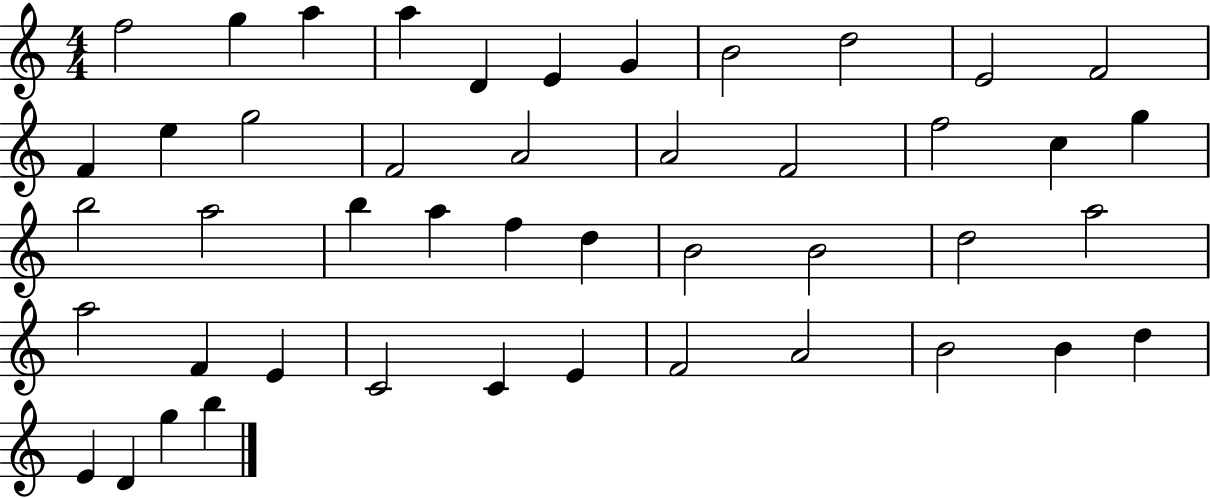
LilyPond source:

{
  \clef treble
  \numericTimeSignature
  \time 4/4
  \key c \major
  f''2 g''4 a''4 | a''4 d'4 e'4 g'4 | b'2 d''2 | e'2 f'2 | \break f'4 e''4 g''2 | f'2 a'2 | a'2 f'2 | f''2 c''4 g''4 | \break b''2 a''2 | b''4 a''4 f''4 d''4 | b'2 b'2 | d''2 a''2 | \break a''2 f'4 e'4 | c'2 c'4 e'4 | f'2 a'2 | b'2 b'4 d''4 | \break e'4 d'4 g''4 b''4 | \bar "|."
}